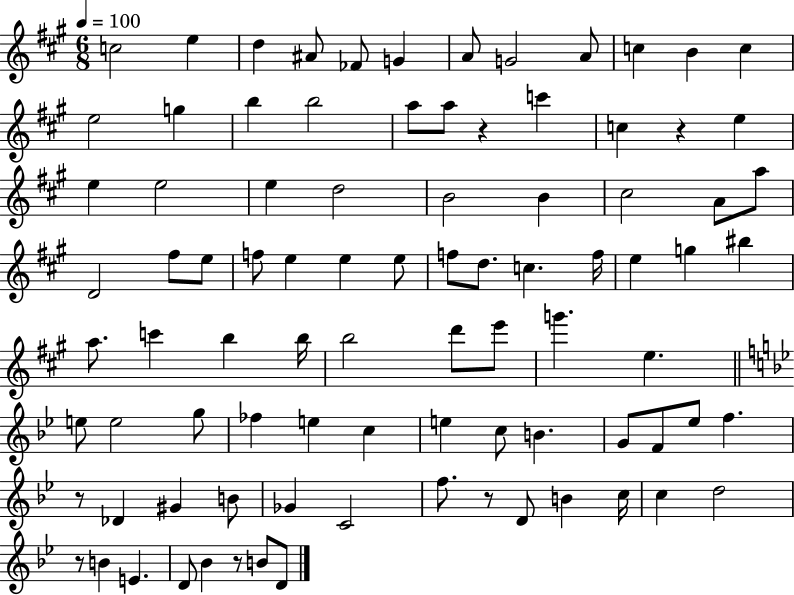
{
  \clef treble
  \numericTimeSignature
  \time 6/8
  \key a \major
  \tempo 4 = 100
  c''2 e''4 | d''4 ais'8 fes'8 g'4 | a'8 g'2 a'8 | c''4 b'4 c''4 | \break e''2 g''4 | b''4 b''2 | a''8 a''8 r4 c'''4 | c''4 r4 e''4 | \break e''4 e''2 | e''4 d''2 | b'2 b'4 | cis''2 a'8 a''8 | \break d'2 fis''8 e''8 | f''8 e''4 e''4 e''8 | f''8 d''8. c''4. f''16 | e''4 g''4 bis''4 | \break a''8. c'''4 b''4 b''16 | b''2 d'''8 e'''8 | g'''4. e''4. | \bar "||" \break \key bes \major e''8 e''2 g''8 | fes''4 e''4 c''4 | e''4 c''8 b'4. | g'8 f'8 ees''8 f''4. | \break r8 des'4 gis'4 b'8 | ges'4 c'2 | f''8. r8 d'8 b'4 c''16 | c''4 d''2 | \break r8 b'4 e'4. | d'8 bes'4 r8 b'8 d'8 | \bar "|."
}